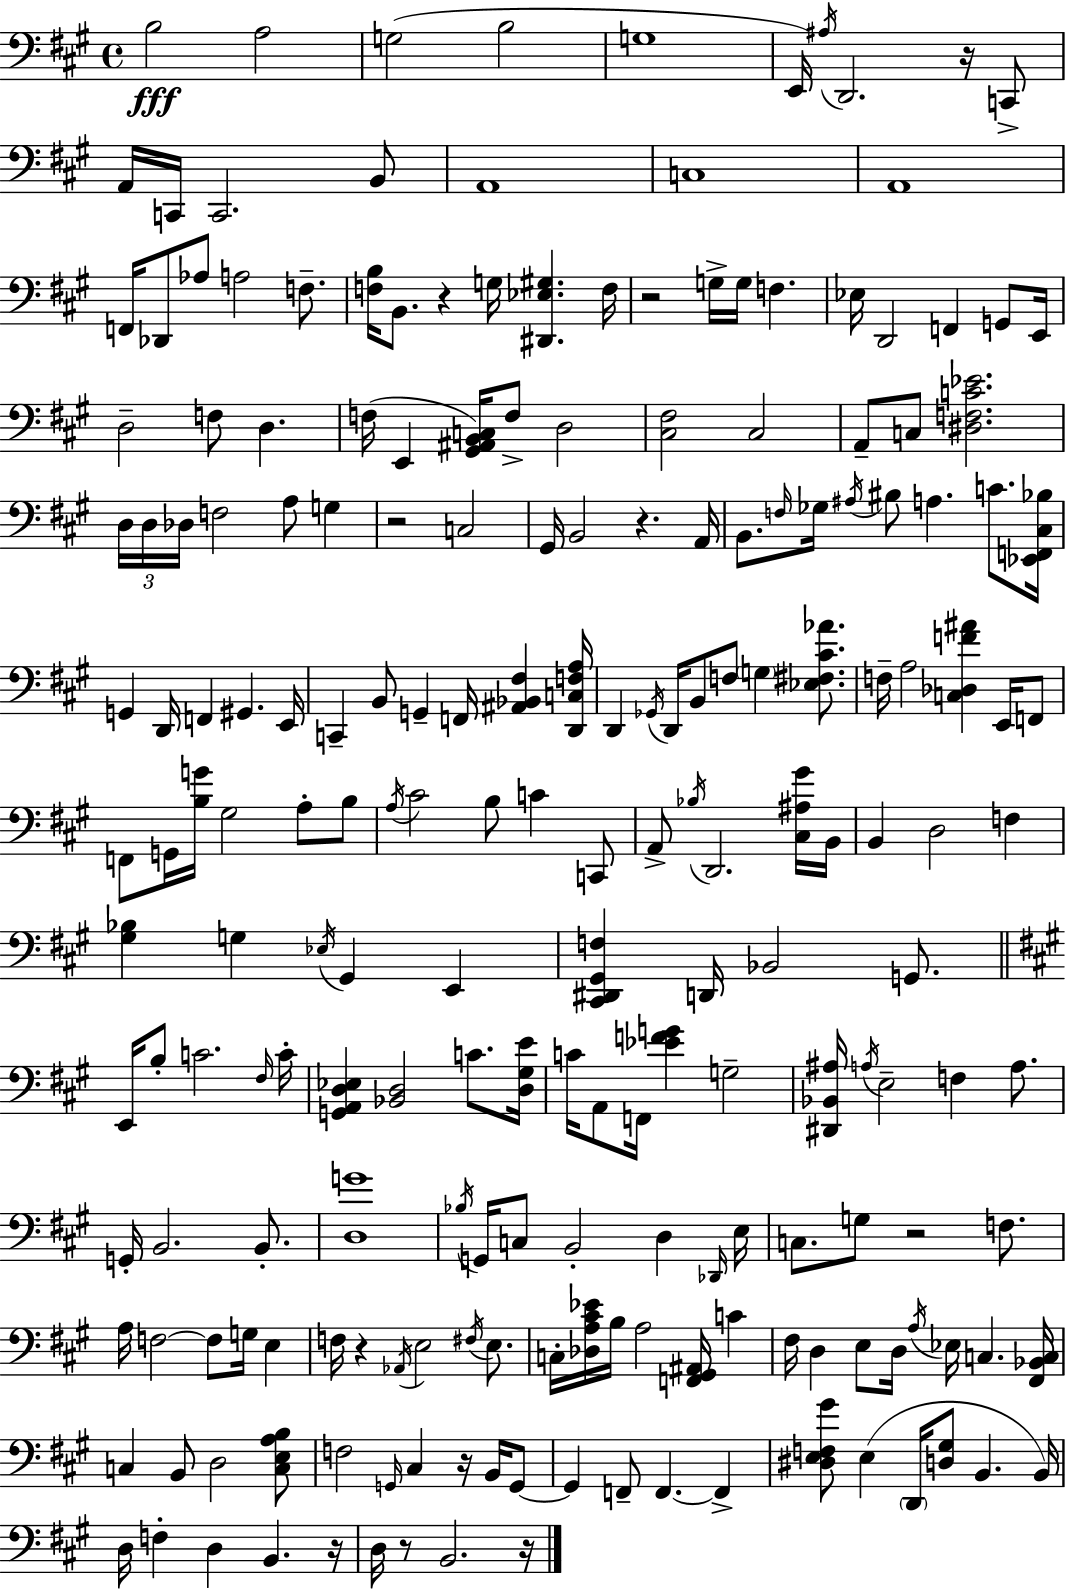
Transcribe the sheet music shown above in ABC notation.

X:1
T:
M:C
L:1/8
K:A clef=bass
!fff!B,4 A,4 | (=G,4 B,4 | =G,8 | E,,/2) {/^A,/2} D,,6 z/2 !accent!=C,, |
A,,/2 =C,,/2 =C,,6 B,, | A,,8 | =C,8 | A,,8 |
=F,,/2 _D,, _A, =A,4 !tenuto!=F,3/2 | [=F,B,]/2 B,,3/2 z2 =G,/2 [^D,,_E,^G,]3 =F,/2 | z4 !accent!=G,/2 =G,/2 =F,3 | _E,/2 D,,4 =F,,2 =G,, =E,,/2 |
!tenuto!D,4 =F, D,3 | (=F,/2 E,,2 [G,,^A,,B,,=C,]/2) !accent!=F, D,4 | [C,F,]4 C,4 | !tenuto!A,, =C, [^D,=F,=C_E]6 |
(3D,/2 D,/2 _D,/2 =F,4 A, =G,2 | z4 =C,4 | G,,/2 B,,4 z3 A,,/2 | B,,3/2 {=F,/2} _G,/2 {/^A,/2} ^B, =A,3 =C3/2 [_E,,=F,,^C,_B,]/2 |
=G,,2 D,,/2 =F,,2 ^G,,3 E,,/2 | !tenuto!=C,,2 B,, !tenuto!=G,,2 =F,,/2 [^A,,_B,,^F,]2 [D,,=C,=F,=A,]/2 | D,,2 {/_G,,/2} D,,/2 B,, =F, =G,2 [_E,^F,C_A]3/2 | !tenuto!=F,/2 A,4 [=C,_D,=F^A]2 E,,/2 =F,, |
=F,, =G,,/2 [B,=G]/2 ^G,4 .A, B, | {/A,/2} C4 B, =C2 =C,, | !accent!A,, {/_B,/2} D,,6 [C,^A,G]/2 =B,,/2 | B,,2 D,4 =F,2 |
[G,_B,]2 =G,2 {/_E,/2} ^G,,2 =E,,2 | [C,,^D,,G,,=F,]2 =D,,/2 _B,,4 =G,,3/2 ||
K:A clef=bass
E,,/2 .B, =C6 {F,/2} .=C/2 | [=G,,A,,D,_E,]2 [_B,,D,]4 =C3/2 [D,^G,=E]/2 | =C/2 A,, =F,,/2 [_E=F=G]2 !tenuto!=G,4 | [^D,,_B,,^A,]/2 {/=A,/2} !tenuto!E,4 =F,2 =A,3/2 |
.=G,,/2 B,,6 .B,,3/2 | [D,=G]8 | {/_B,/2} =G,,/2 =C, .=B,,4 D,2 {_D,,/2} E,/2 | =C,3/2 =G, z4 =F,3/2 |
A,/2 =F,4- =F, =G,/2 E,2 | =F,/2 z2 {/_A,,/2} E,4 {/^F,/2} E,3/2 | .=C,/2 [_D,A,^C_E]/2 B,/2 A,4 [=F,,G,,^A,,]/2 =C2 | F,/2 D,2 E, D,/2 {/A,/2} _E,/2 =C,3 [F,,_B,,=C,]/2 |
=C,2 B,, D,4 [=C,E,A,B,] | =F,4 {=G,,/2} C,2 z/2 B,,/2 =G,,- | =G,,2 !tenuto!=F,, =F,,3- !accent!=F,,2 | [^D,E,=F,G] (E,2 =D,,/2 [=D,G,] B,,3 B,,/2) |
D,/2 .=F,2 D,2 B,,3 z/2 | D,/2 z B,,6 z/2 |]